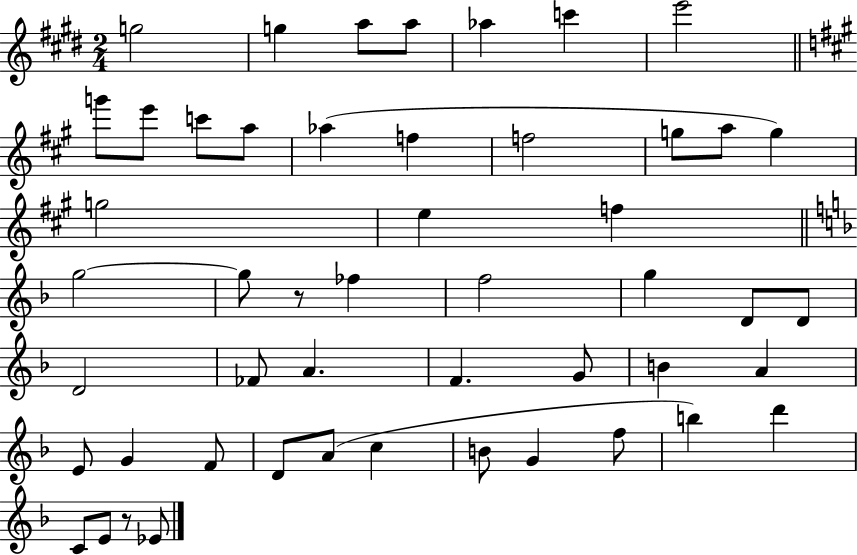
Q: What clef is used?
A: treble